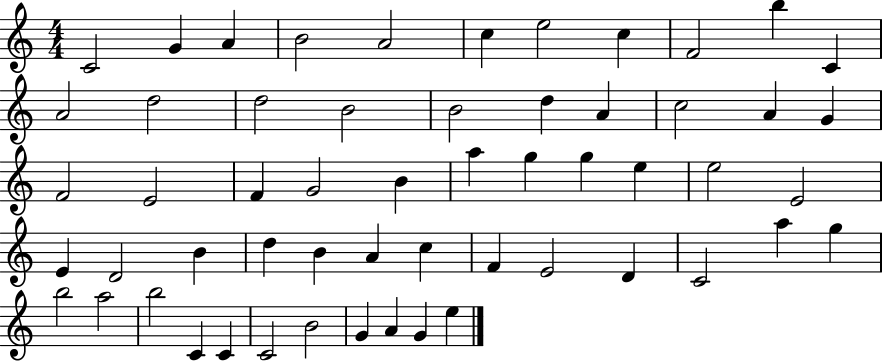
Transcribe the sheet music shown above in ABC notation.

X:1
T:
M:4/4
L:1/8
K:C
C4 G2 A2 | B4 A4 | c2 e4 c2 | F4 b2 C2 |
A4 d4 | d4 B4 | B4 d2 A2 | c4 A2 G2 |
F4 E4 | F2 G4 B2 | a2 g2 g2 e2 | e4 E4 |
E2 D4 B2 | d2 B2 A2 c2 | F2 E4 D2 | C4 a2 g2 |
b4 a4 | b4 C2 C2 | C4 B4 | G2 A2 G2 e2 |]